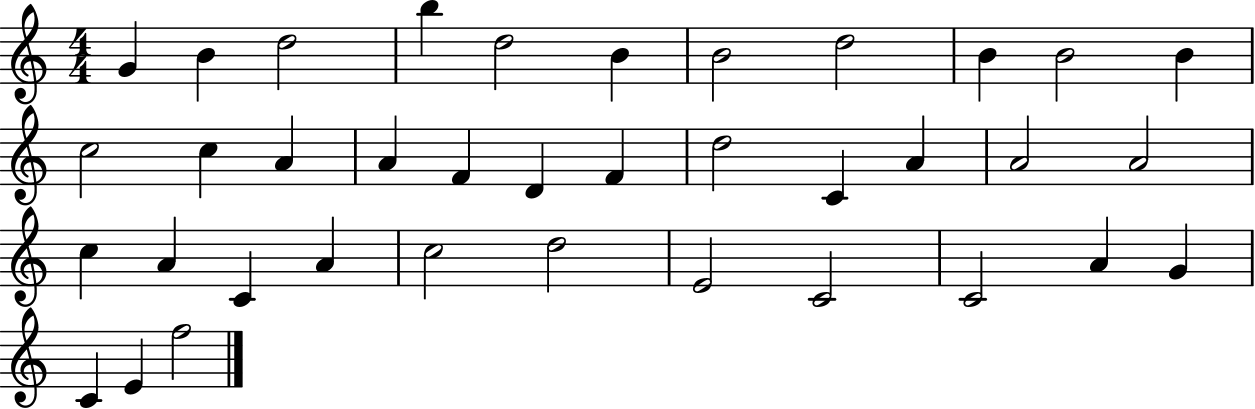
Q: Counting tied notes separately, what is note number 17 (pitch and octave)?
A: D4